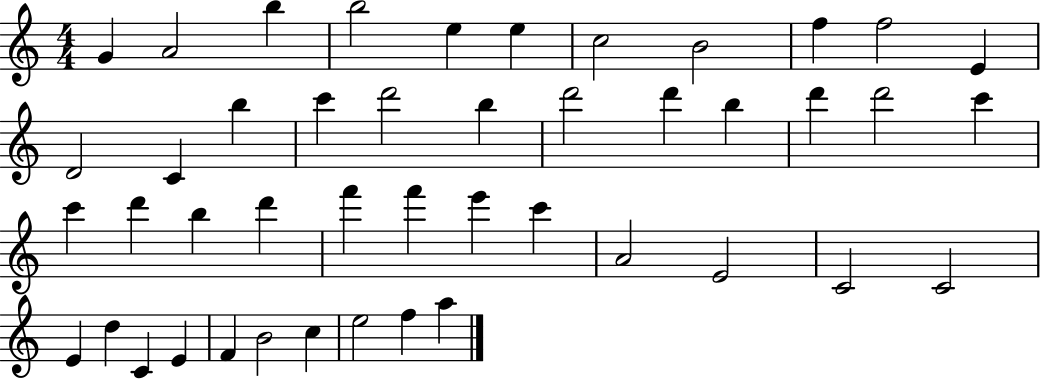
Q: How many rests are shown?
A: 0